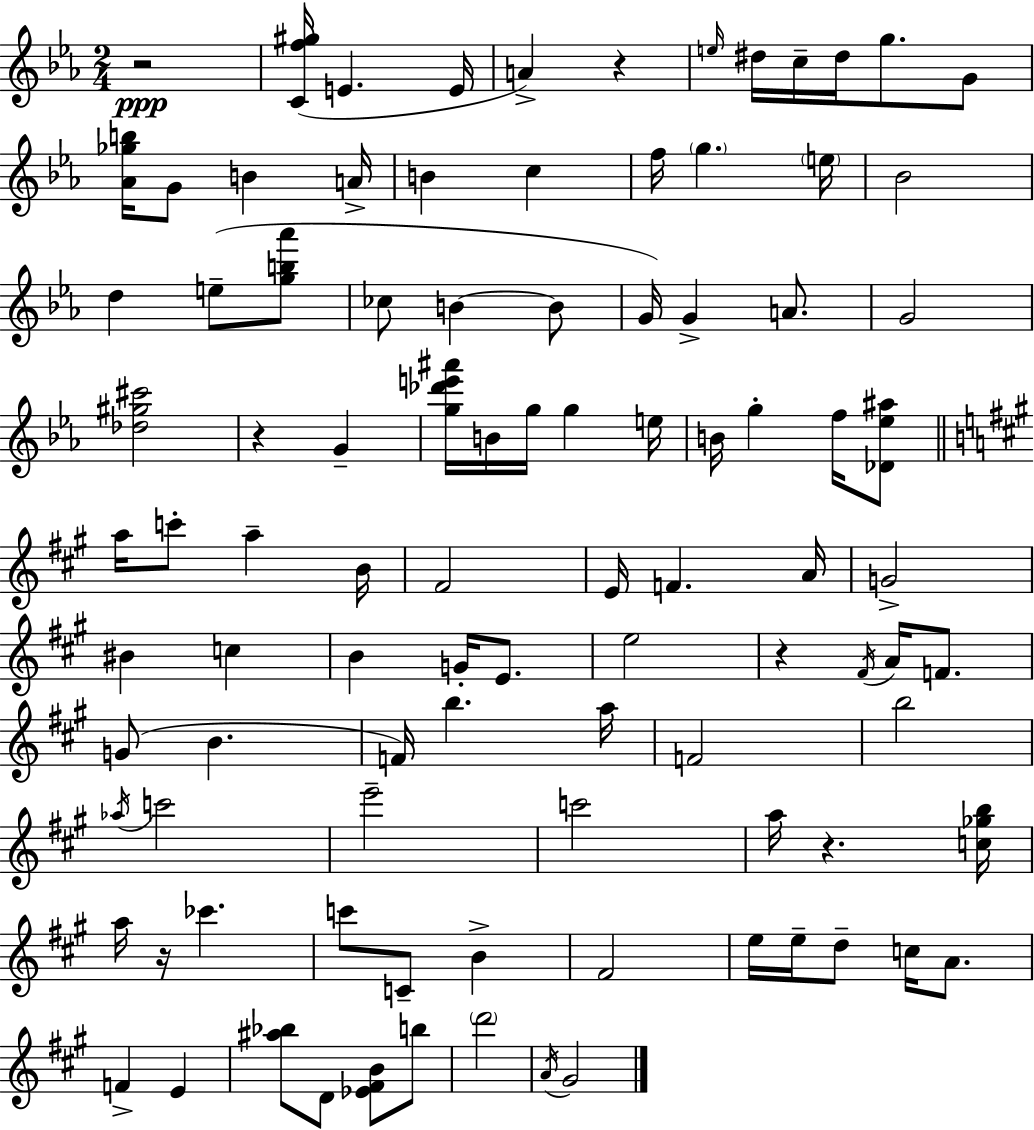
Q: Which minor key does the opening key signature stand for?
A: C minor